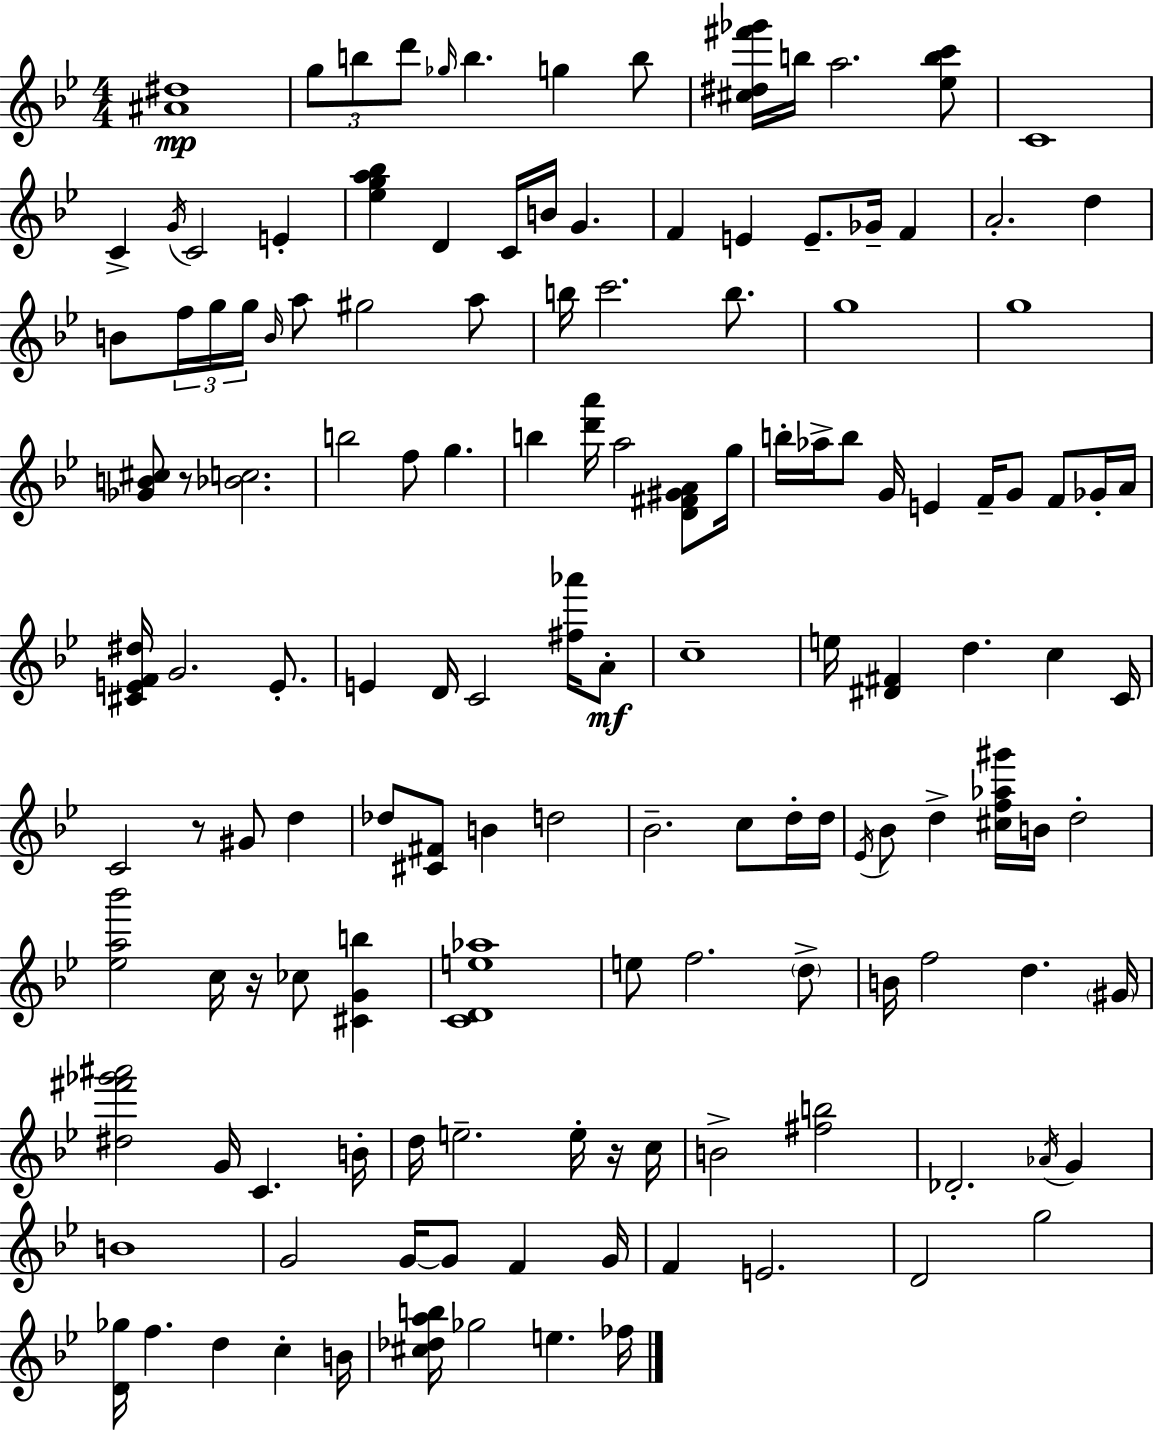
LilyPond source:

{
  \clef treble
  \numericTimeSignature
  \time 4/4
  \key bes \major
  <ais' dis''>1\mp | \tuplet 3/2 { g''8 b''8 d'''8 } \grace { ges''16 } b''4. g''4 b''8 | <cis'' dis'' fis''' ges'''>16 b''16 a''2. <ees'' b'' c'''>8 | c'1 | \break c'4-> \acciaccatura { g'16 } c'2 e'4-. | <ees'' g'' a'' bes''>4 d'4 c'16 b'16 g'4. | f'4 e'4 e'8.-- ges'16-- f'4 | a'2.-. d''4 | \break b'8 \tuplet 3/2 { f''16 g''16 g''16 } \grace { b'16 } a''8 gis''2 a''8 | b''16 c'''2. b''8. | g''1 | g''1 | \break <ges' b' cis''>8 r8 <bes' c''>2. | b''2 f''8 g''4. | b''4 <d''' a'''>16 a''2 <d' fis' gis' a'>8 g''16 | b''16-. aes''16-> b''8 g'16 e'4 f'16-- g'8 f'8 ges'16-. a'16 | \break <cis' e' f' dis''>16 g'2. e'8.-. | e'4 d'16 c'2 <fis'' aes'''>16 a'8-.\mf | c''1-- | e''16 <dis' fis'>4 d''4. c''4 c'16 | \break c'2 r8 gis'8 d''4 | des''8 <cis' fis'>8 b'4 d''2 | bes'2.-- c''8 d''16-. d''16 | \acciaccatura { ees'16 } bes'8 d''4-> <cis'' f'' aes'' gis'''>16 b'16 d''2-. | \break <ees'' a'' bes'''>2 c''16 r16 ces''8 <cis' g' b''>4 | <c' d' e'' aes''>1 | e''8 f''2. \parenthesize d''8-> | b'16 f''2 d''4. \parenthesize gis'16 | \break <dis'' fis''' ges''' ais'''>2 g'16 c'4. b'16-. | d''16 e''2.-- e''16-. r16 c''16 | b'2-> <fis'' b''>2 | des'2.-. \acciaccatura { aes'16 } g'4 | \break b'1 | g'2 g'16~ g'8 f'4 g'16 | f'4 e'2. | d'2 g''2 | \break <d' ges''>16 f''4. d''4 c''4-. b'16 | <cis'' des'' a'' b''>16 ges''2 e''4. fes''16 | \bar "|."
}